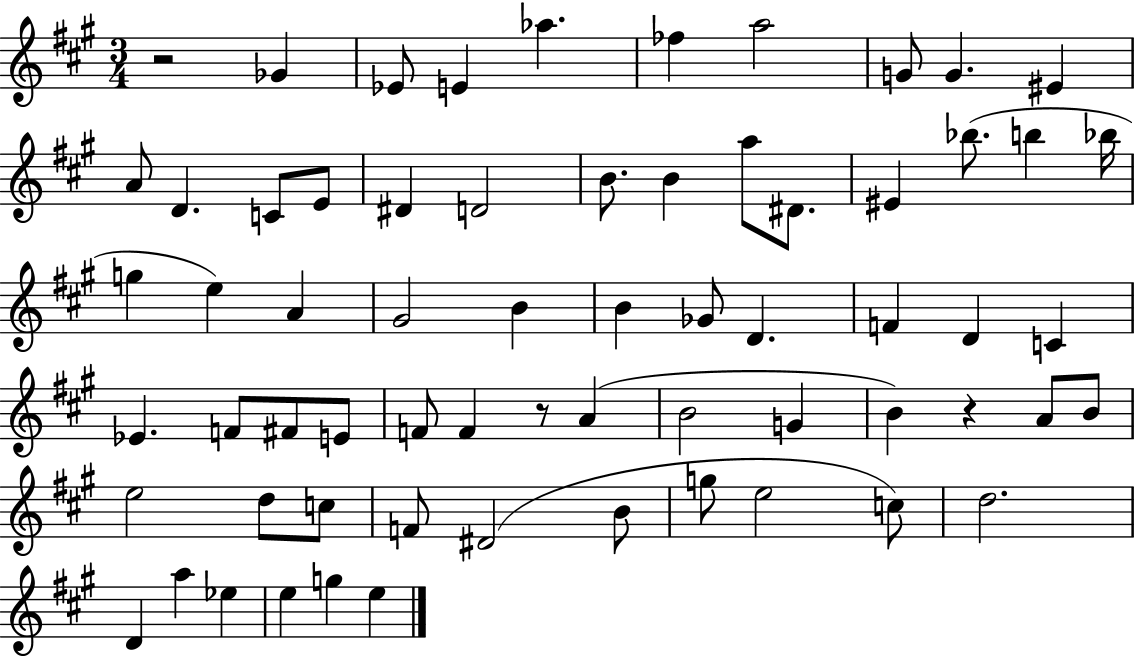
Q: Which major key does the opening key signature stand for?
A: A major